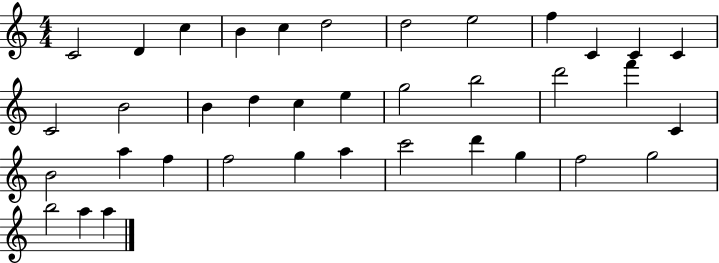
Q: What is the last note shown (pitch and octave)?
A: A5